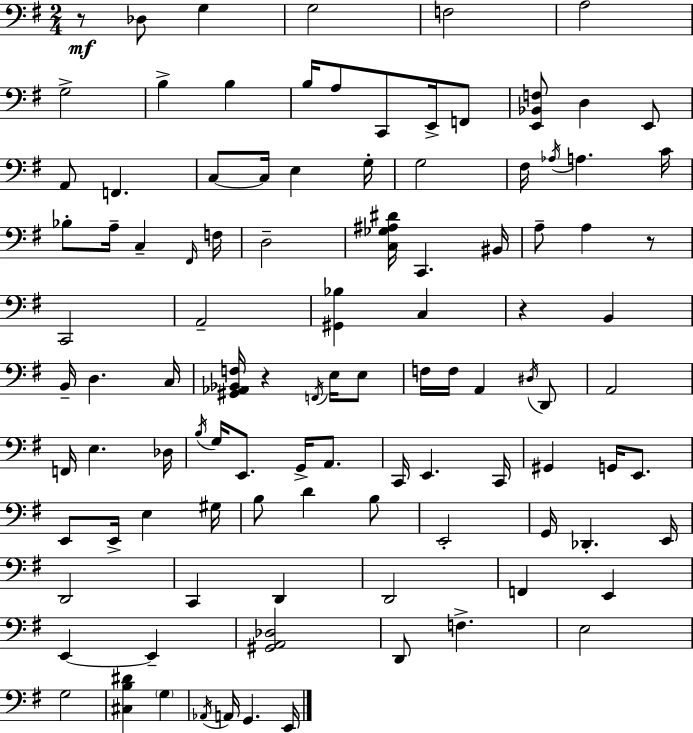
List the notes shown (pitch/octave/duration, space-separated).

R/e Db3/e G3/q G3/h F3/h A3/h G3/h B3/q B3/q B3/s A3/e C2/e E2/s F2/e [E2,Bb2,F3]/e D3/q E2/e A2/e F2/q. C3/e C3/s E3/q G3/s G3/h F#3/s {Ab3/s} A3/q. C4/s Bb3/e A3/s C3/q {F#2/s} F3/s D3/h [C3,Gb3,A#3,D#4]/s C2/q. B#2/s A3/e A3/q R/e C2/h A2/h [G#2,Bb3]/q C3/q R/q B2/q B2/s D3/q. C3/s [G#2,Ab2,Bb2,F3]/s R/q {F2/s} E3/s E3/e F3/s F3/s A2/q {D#3/s} D2/e A2/h F2/s E3/q. Db3/s {B3/s} G3/s E2/e. G2/s A2/e. C2/s E2/q. C2/s G#2/q G2/s E2/e. E2/e E2/s E3/q G#3/s B3/e D4/q B3/e E2/h G2/s Db2/q. E2/s D2/h C2/q D2/q D2/h F2/q E2/q E2/q E2/q [G#2,A2,Db3]/h D2/e F3/q. E3/h G3/h [C#3,B3,D#4]/q G3/q {Ab2/s} A2/s G2/q. E2/s